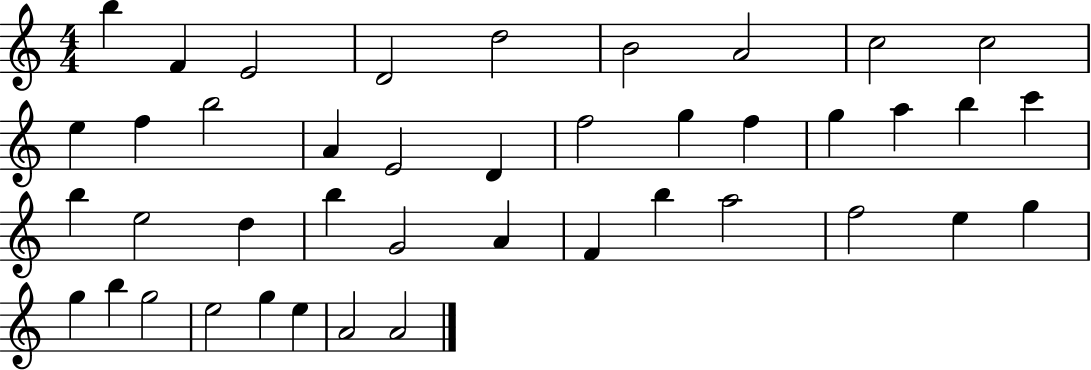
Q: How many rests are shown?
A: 0